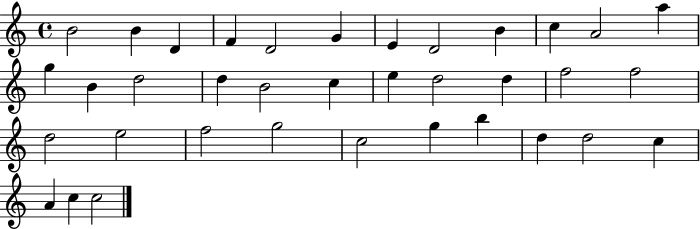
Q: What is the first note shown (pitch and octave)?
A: B4